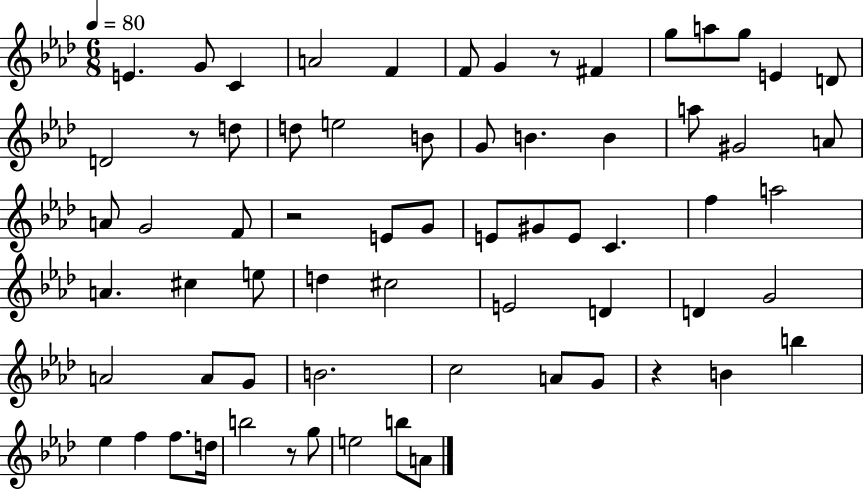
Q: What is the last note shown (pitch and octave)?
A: A4